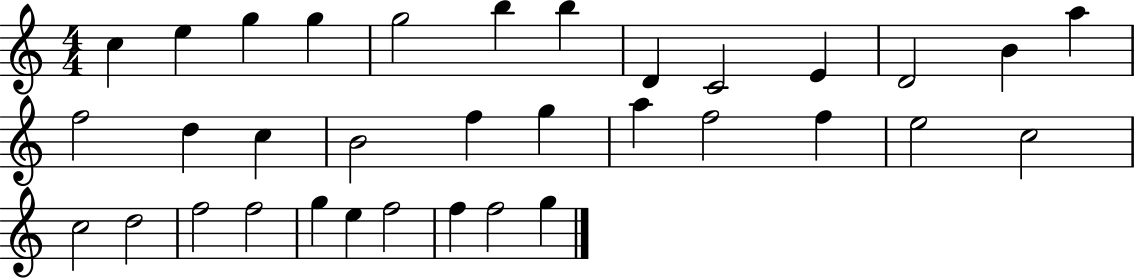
C5/q E5/q G5/q G5/q G5/h B5/q B5/q D4/q C4/h E4/q D4/h B4/q A5/q F5/h D5/q C5/q B4/h F5/q G5/q A5/q F5/h F5/q E5/h C5/h C5/h D5/h F5/h F5/h G5/q E5/q F5/h F5/q F5/h G5/q